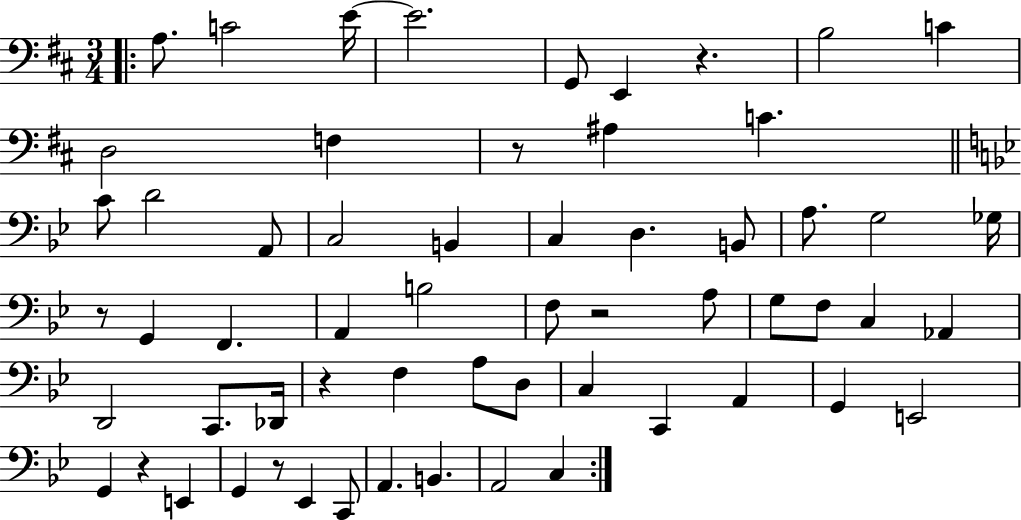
A3/e. C4/h E4/s E4/h. G2/e E2/q R/q. B3/h C4/q D3/h F3/q R/e A#3/q C4/q. C4/e D4/h A2/e C3/h B2/q C3/q D3/q. B2/e A3/e. G3/h Gb3/s R/e G2/q F2/q. A2/q B3/h F3/e R/h A3/e G3/e F3/e C3/q Ab2/q D2/h C2/e. Db2/s R/q F3/q A3/e D3/e C3/q C2/q A2/q G2/q E2/h G2/q R/q E2/q G2/q R/e Eb2/q C2/e A2/q. B2/q. A2/h C3/q